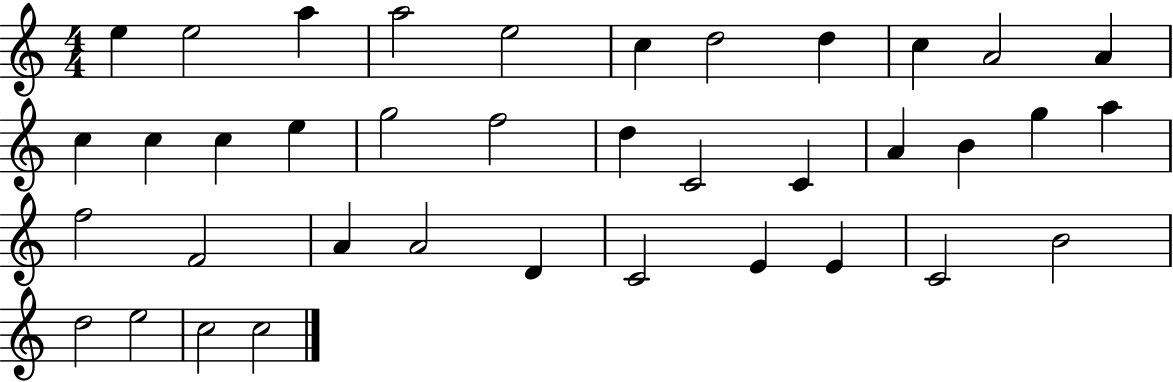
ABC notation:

X:1
T:
M:4/4
L:1/8
K:C
e2 e4 a2 | a4 e4 | c2 d4 d2 | c2 A4 A2 |
c2 c2 c2 e2 | g4 f4 | d2 C4 C2 | A2 B2 g2 a2 |
f4 F4 | A2 A4 D2 | C4 E2 E2 | C4 B4 |
d4 e4 | c4 c4 |]